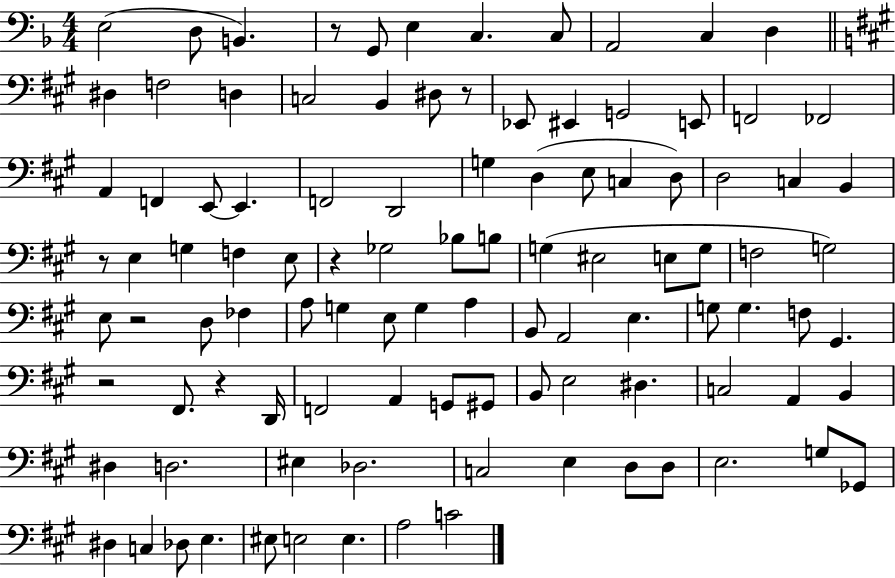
X:1
T:
M:4/4
L:1/8
K:F clef=bass
(E,4 D, =B,,3) | z G,, E,2 C,3 C, | A,,4 C,2 D,2 ||
K:A clef=bass
^D,2 =F,4 =D,2 | =C,4 B,,2 ^D, z | _E,, ^E,,2 =G,,4 =E,, | =F,,4 _F,,4 |
A,,2 =F,,2 E,,- E,,3 | =F,,4 D,,4 | =G,2 (D,2 E, =C,2 D,) | D,4 =C,2 B,,2 |
z E,2 =G,2 =F,2 E, | z2 _G,4 _B, =B, | (=G,2 ^E,4 =E, =G, | =F,4 =G,4) |
E, z4 D, _F,2 | A, =G,2 E, =G,2 A,2 | B,, A,,4 E,3 | =G, =G,3 =F, ^G,,3 |
z4 F,,3/2 z2 D,,/2 | =F,,4 A,,2 =G,, ^G,, | B,, E,4 ^D,3 | =C,4 A,,2 B,,2 |
^D,2 =D,6 | ^E,2 _D,6 | =C,4 E,2 D, D, | E,6 =G, _G,, |
^D,2 =C,2 _D, E,3 | ^E, =E,4 =E,3 | A,4 =C4 |]